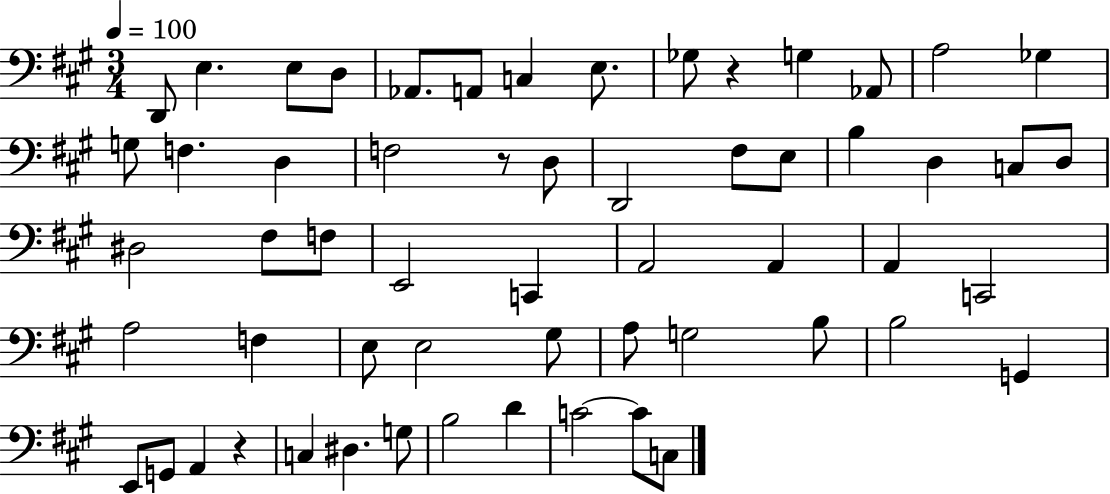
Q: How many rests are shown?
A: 3